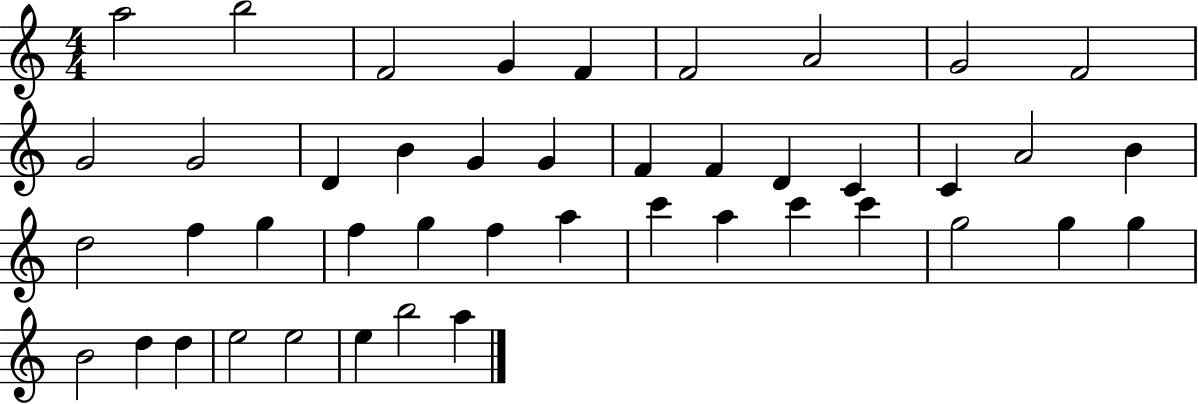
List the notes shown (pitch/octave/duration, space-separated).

A5/h B5/h F4/h G4/q F4/q F4/h A4/h G4/h F4/h G4/h G4/h D4/q B4/q G4/q G4/q F4/q F4/q D4/q C4/q C4/q A4/h B4/q D5/h F5/q G5/q F5/q G5/q F5/q A5/q C6/q A5/q C6/q C6/q G5/h G5/q G5/q B4/h D5/q D5/q E5/h E5/h E5/q B5/h A5/q